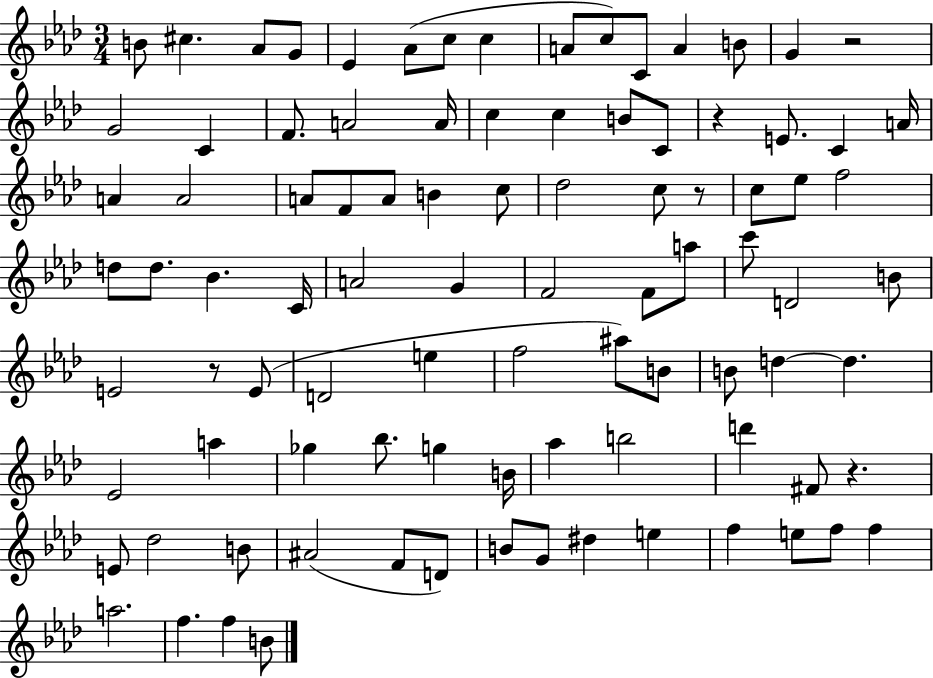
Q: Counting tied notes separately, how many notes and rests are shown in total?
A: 93